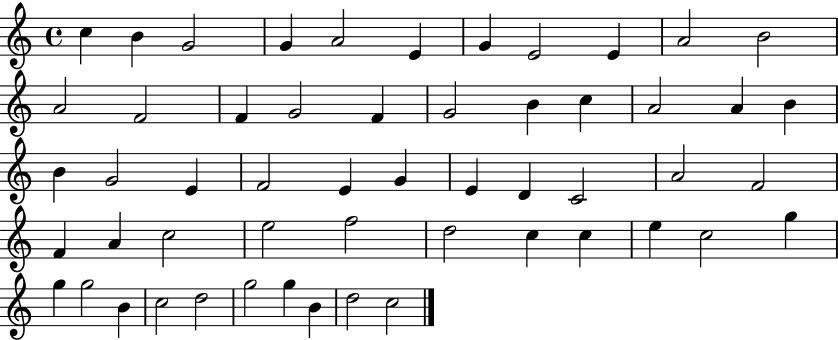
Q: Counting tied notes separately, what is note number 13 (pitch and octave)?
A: F4